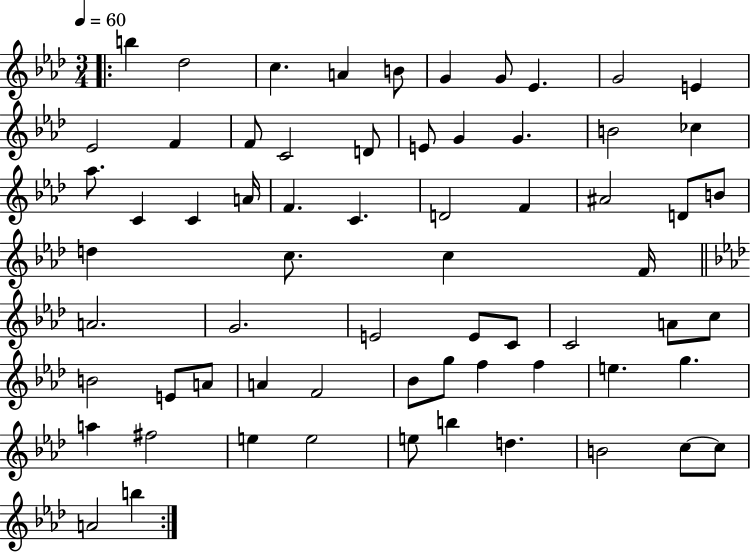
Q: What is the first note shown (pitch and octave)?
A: B5